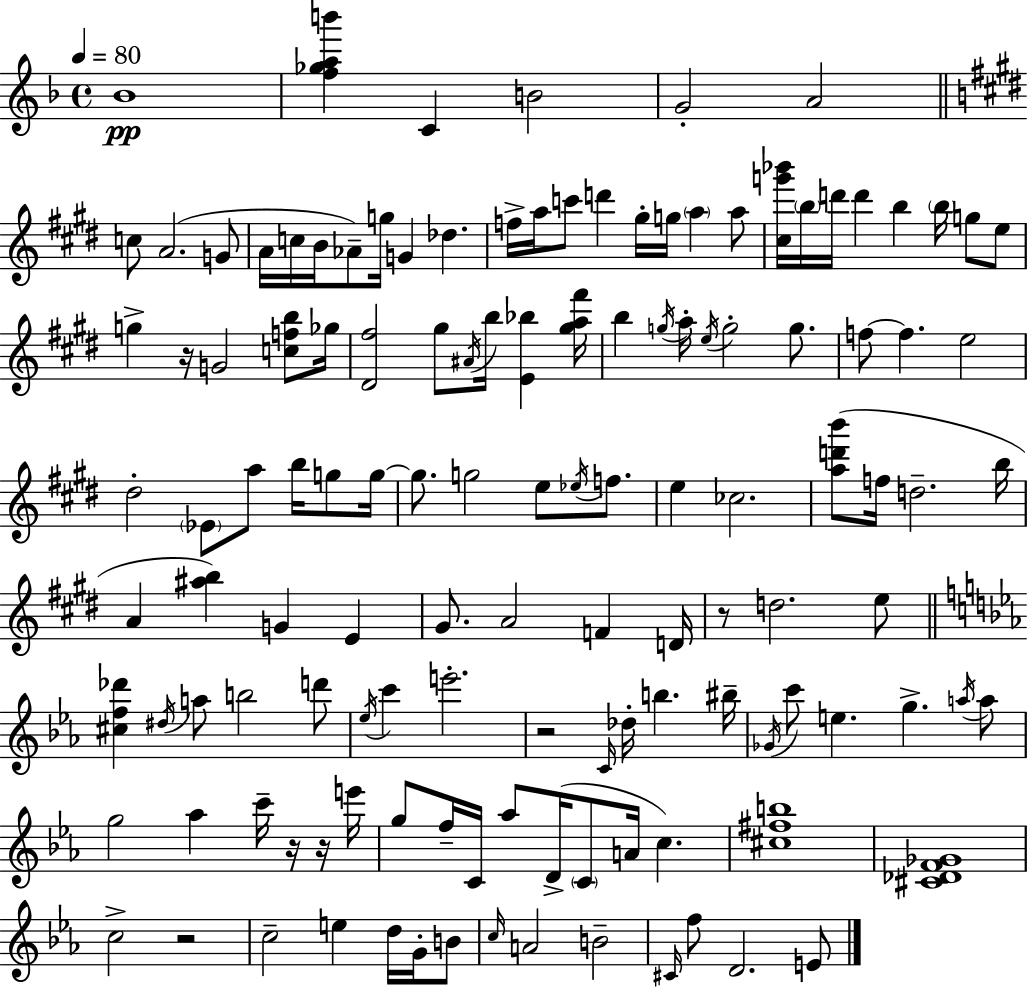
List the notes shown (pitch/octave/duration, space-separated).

Bb4/w [F5,Gb5,A5,B6]/q C4/q B4/h G4/h A4/h C5/e A4/h. G4/e A4/s C5/s B4/s Ab4/e G5/s G4/q Db5/q. F5/s A5/s C6/e D6/q G#5/s G5/s A5/q A5/e [C#5,G6,Bb6]/s B5/s D6/s D6/q B5/q B5/s G5/e E5/e G5/q R/s G4/h [C5,F5,B5]/e Gb5/s [D#4,F#5]/h G#5/e {A#4/s} B5/s [E4,Bb5]/q [G#5,A5,F#6]/s B5/q {G5/s} A5/s {E5/s} G5/h G5/e. F5/e F5/q. E5/h D#5/h Eb4/e A5/e B5/s G5/e G5/s G5/e. G5/h E5/e {Eb5/s} F5/e. E5/q Cb5/h. [A5,D6,B6]/e F5/s D5/h. B5/s A4/q [A#5,B5]/q G4/q E4/q G#4/e. A4/h F4/q D4/s R/e D5/h. E5/e [C#5,F5,Db6]/q {D#5/s} A5/e B5/h D6/e {Eb5/s} C6/q E6/h. R/h {C4/s} Db5/s B5/q. B#5/s {Gb4/s} C6/e E5/q. G5/q. {A5/s} A5/e G5/h Ab5/q C6/s R/s R/s E6/s G5/e F5/s C4/s Ab5/e D4/s C4/e A4/s C5/q. [C#5,F#5,B5]/w [C#4,Db4,F4,Gb4]/w C5/h R/h C5/h E5/q D5/s G4/s B4/e {C5/s} A4/h B4/h {C#4/s} F5/e D4/h. E4/e